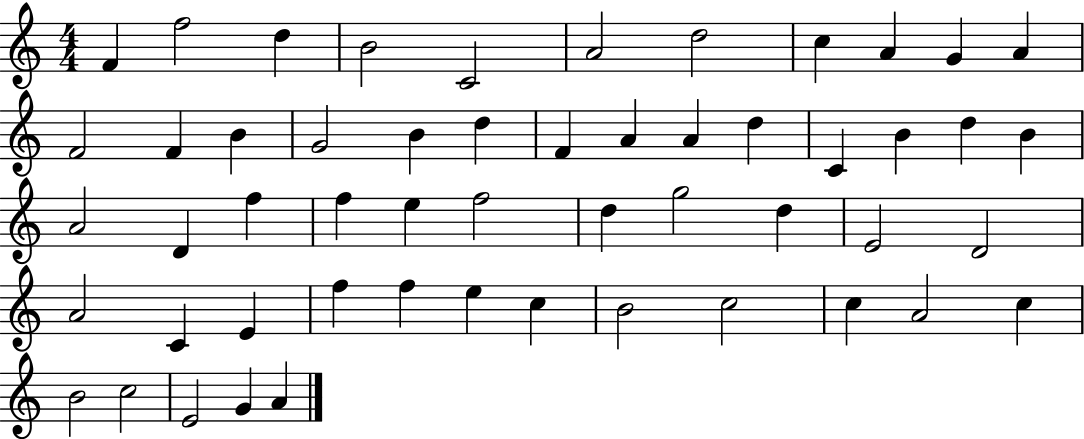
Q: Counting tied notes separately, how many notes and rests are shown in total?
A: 53